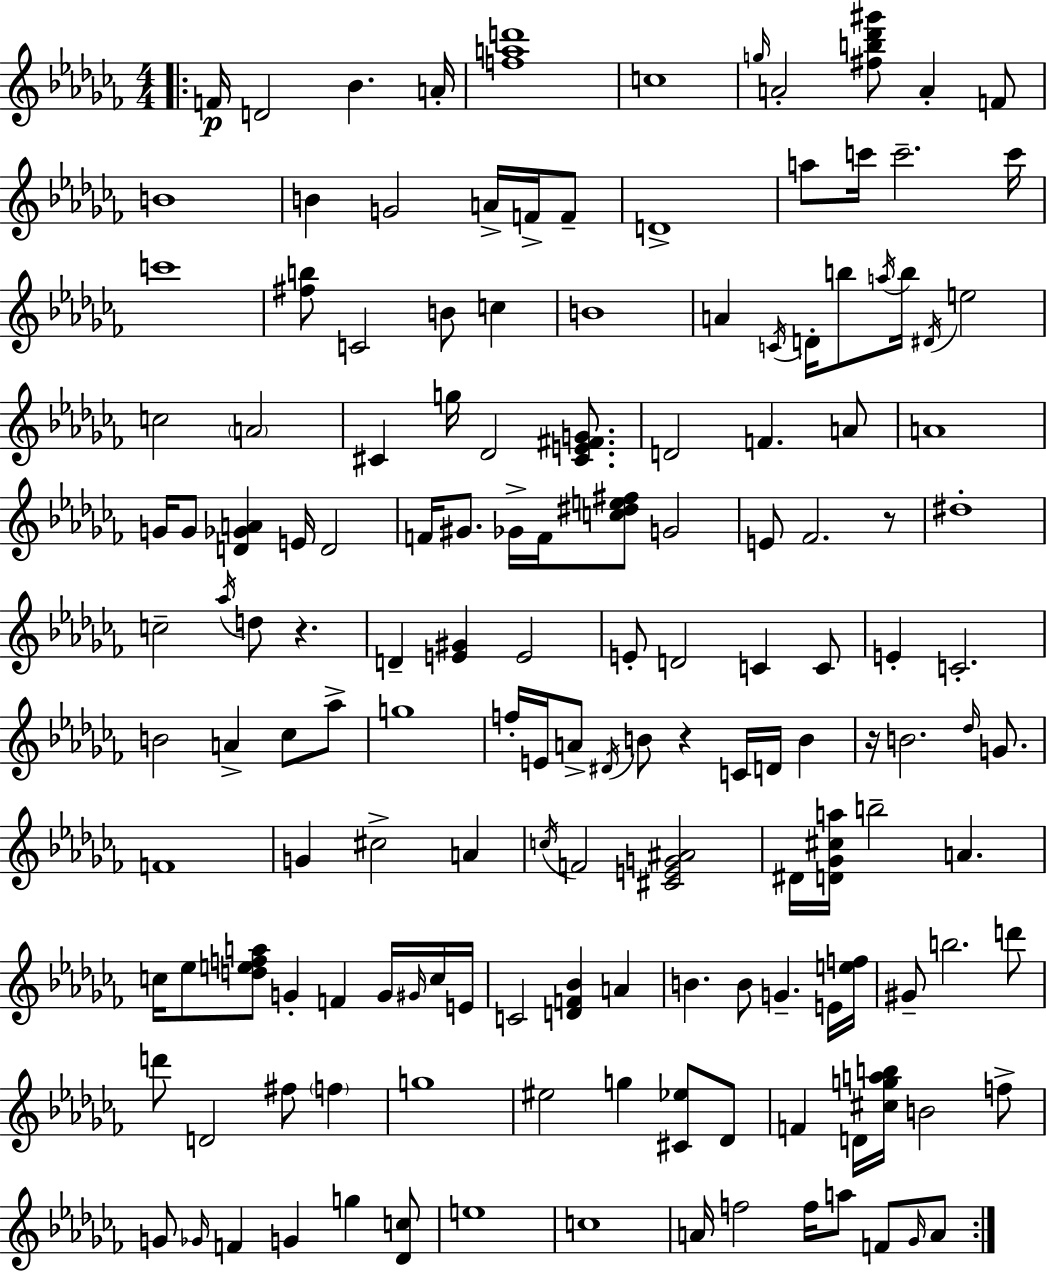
F4/s D4/h Bb4/q. A4/s [F5,A5,D6]/w C5/w {G5/s} A4/h [F#5,B5,Db6,G#6]/e A4/q F4/e B4/w B4/q G4/h A4/s F4/s F4/e D4/w A5/e C6/s C6/h. C6/s C6/w [F#5,B5]/e C4/h B4/e C5/q B4/w A4/q {C4/s} D4/s B5/e {A5/s} B5/s {D#4/s} E5/h C5/h A4/h C#4/q G5/s Db4/h [C#4,E4,F#4,G4]/e. D4/h F4/q. A4/e A4/w G4/s G4/e [D4,Gb4,A4]/q E4/s D4/h F4/s G#4/e. Gb4/s F4/s [C5,D#5,E5,F#5]/e G4/h E4/e Fb4/h. R/e D#5/w C5/h {Ab5/s} D5/e R/q. D4/q [E4,G#4]/q E4/h E4/e D4/h C4/q C4/e E4/q C4/h. B4/h A4/q Cb5/e Ab5/e G5/w F5/s E4/s A4/e {D#4/s} B4/e R/q C4/s D4/s B4/q R/s B4/h. {Db5/s} G4/e. F4/w G4/q C#5/h A4/q {C5/s} F4/h [C#4,E4,G4,A#4]/h D#4/s [D4,Gb4,C#5,A5]/s B5/h A4/q. C5/s Eb5/e [D5,E5,F5,A5]/e G4/q F4/q G4/s {G#4/s} C5/s E4/s C4/h [D4,F4,Bb4]/q A4/q B4/q. B4/e G4/q. E4/s [E5,F5]/s G#4/e B5/h. D6/e D6/e D4/h F#5/e F5/q G5/w E#5/h G5/q [C#4,Eb5]/e Db4/e F4/q D4/s [C#5,G5,A5,B5]/s B4/h F5/e G4/e {Gb4/s} F4/q G4/q G5/q [Db4,C5]/e E5/w C5/w A4/s F5/h F5/s A5/e F4/e {Gb4/s} A4/e